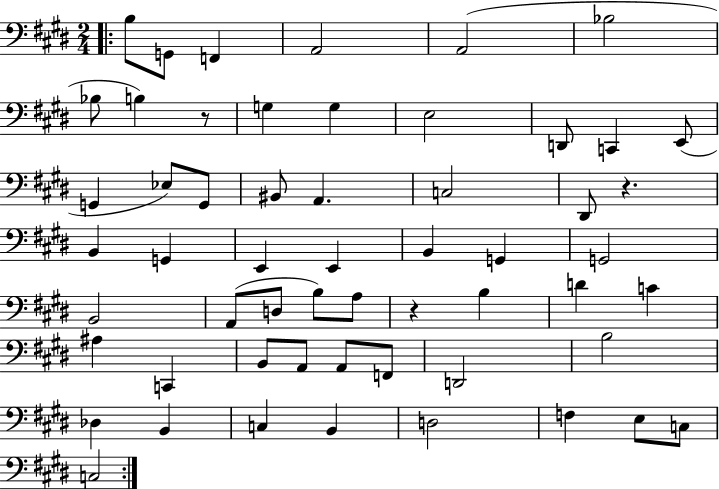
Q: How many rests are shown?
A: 3